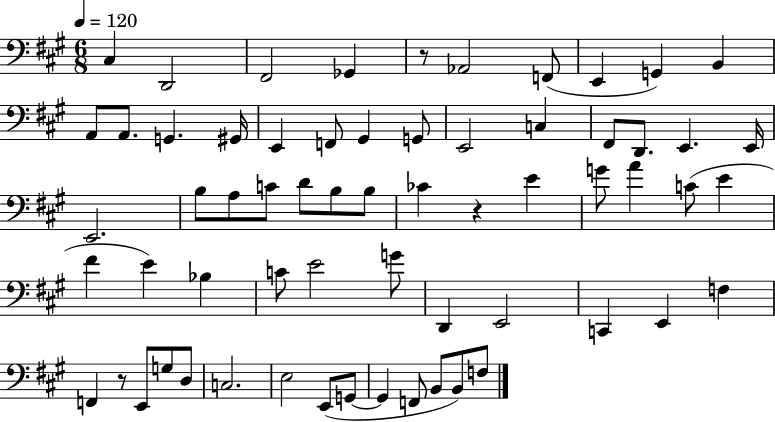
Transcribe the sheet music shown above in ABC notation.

X:1
T:
M:6/8
L:1/8
Q:1/4=120
K:A clef=bass
C,2 D,,4 | F,,4 _G,,2 | z _A,,4 (=F,, | E,,2 =G,,2) B,,2 |
A,, A,,3/2 =G,,3 ^G,,/2 | E,,2 =F,, G,,2 =G,, | E,,4 =C,2 | F,, D,,3/2 E,,3 E,,/2 |
E,,6 | B, A, =C D B, B, | _C2 z2 E2 | =G A2 (=C E2 |
F2 E2) _B,2 | =C E4 =G | D,,2 E,,4 | =C,,2 E,,2 =F,2 |
=F,,2 z E,, =G, D, | =C,6 | E,4 (E,, =G,,- | =G,,2 =F,, B,, B,,) =F, |]